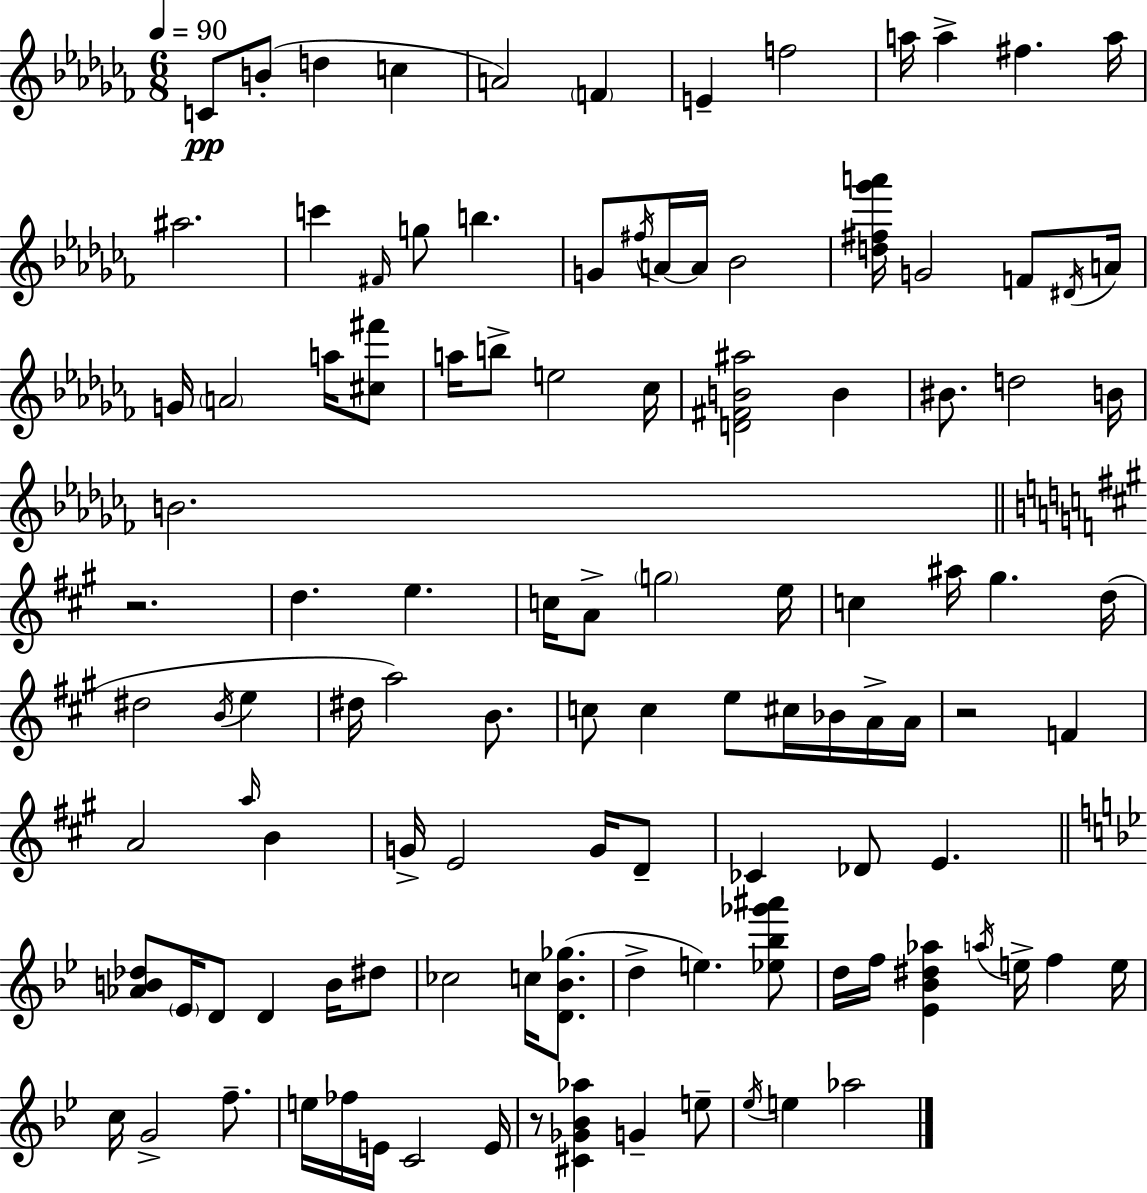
C4/e B4/e D5/q C5/q A4/h F4/q E4/q F5/h A5/s A5/q F#5/q. A5/s A#5/h. C6/q {F#4/s} G5/e B5/q. G4/e {F#5/s} A4/s A4/s Bb4/h [D5,F#5,Gb6,A6]/s G4/h F4/e {D#4/s} A4/s G4/s A4/h A5/s [C#5,F#6]/e A5/s B5/e E5/h Cb5/s [D4,F#4,B4,A#5]/h B4/q B#4/e. D5/h B4/s B4/h. R/h. D5/q. E5/q. C5/s A4/e G5/h E5/s C5/q A#5/s G#5/q. D5/s D#5/h {B4/s} E5/q D#5/s A5/h B4/e. C5/e C5/q E5/e C#5/s Bb4/s A4/s A4/s R/h F4/q A4/h {A5/s} B4/q G4/s E4/h G4/s D4/e Cb4/q Db4/e E4/q. [Ab4,B4,Db5]/e Eb4/s D4/e D4/q B4/s D#5/e Cb5/h C5/s [D4,Bb4,Gb5]/e. D5/q E5/q. [Eb5,Bb5,Gb6,A#6]/e D5/s F5/s [Eb4,Bb4,D#5,Ab5]/q {A5/s} E5/s F5/q E5/s C5/s G4/h F5/e. E5/s Fb5/s E4/s C4/h E4/s R/e [C#4,Gb4,Bb4,Ab5]/q G4/q E5/e {Eb5/s} E5/q Ab5/h